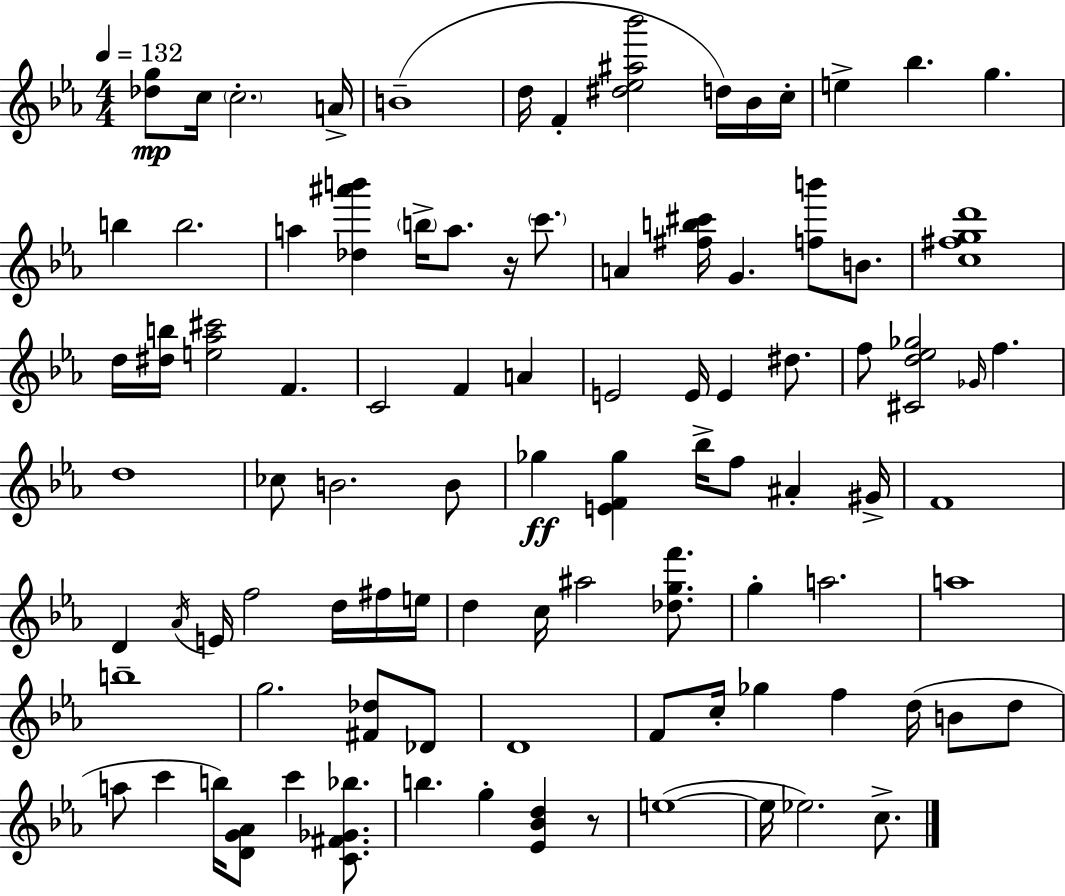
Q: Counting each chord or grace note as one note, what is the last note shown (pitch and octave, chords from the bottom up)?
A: C5